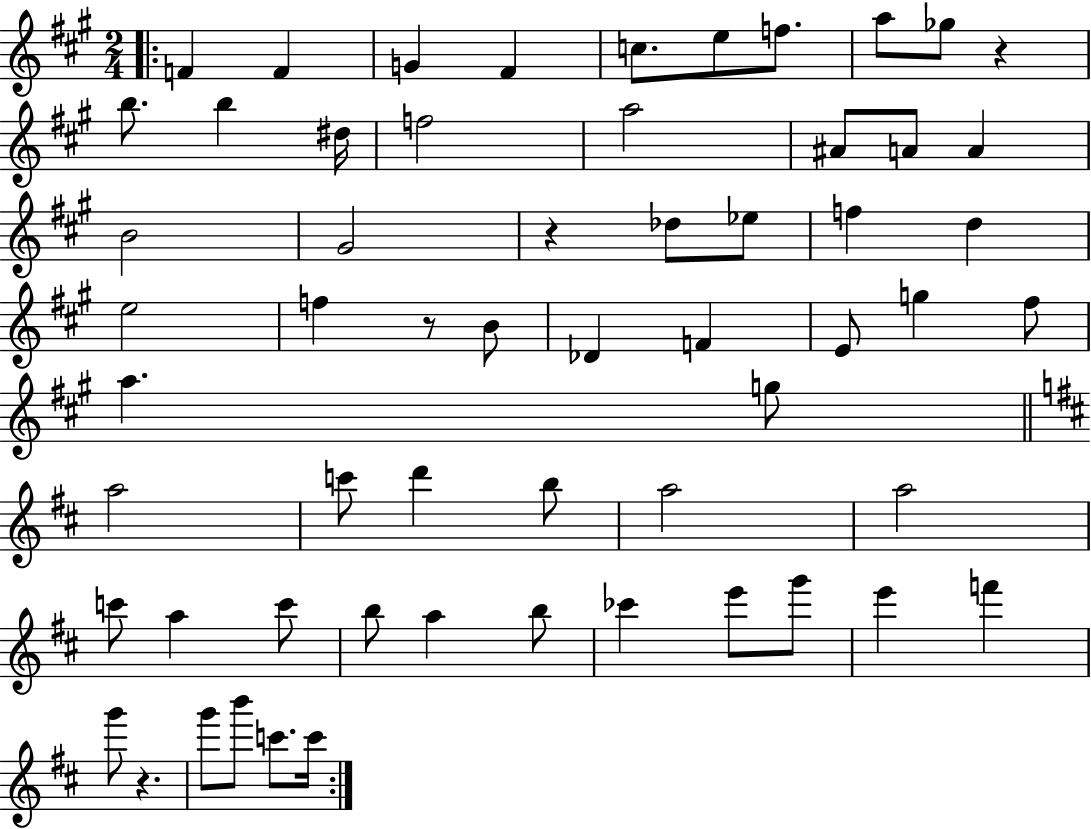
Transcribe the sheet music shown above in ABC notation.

X:1
T:
M:2/4
L:1/8
K:A
|: =F2 =F2 | =G2 F2 | =c3/2 e =f3/2 | a _g z2 |
b3/2 b2 ^d/2 | =f4 | a4 | ^A =A =A2 |
B4 | G4 | z2 _d _e | =f2 d2 |
e4 | =f2 z B | _D2 =F2 | E =g2 f |
a3 =g ||
K:D
a4 | =c' d'2 b | a4 | a4 |
=c' a2 =c' | b a2 b | _c'2 e' g' | e'2 =f'2 |
g' z3 | g' b' =c'3/2 =c'/2 :|